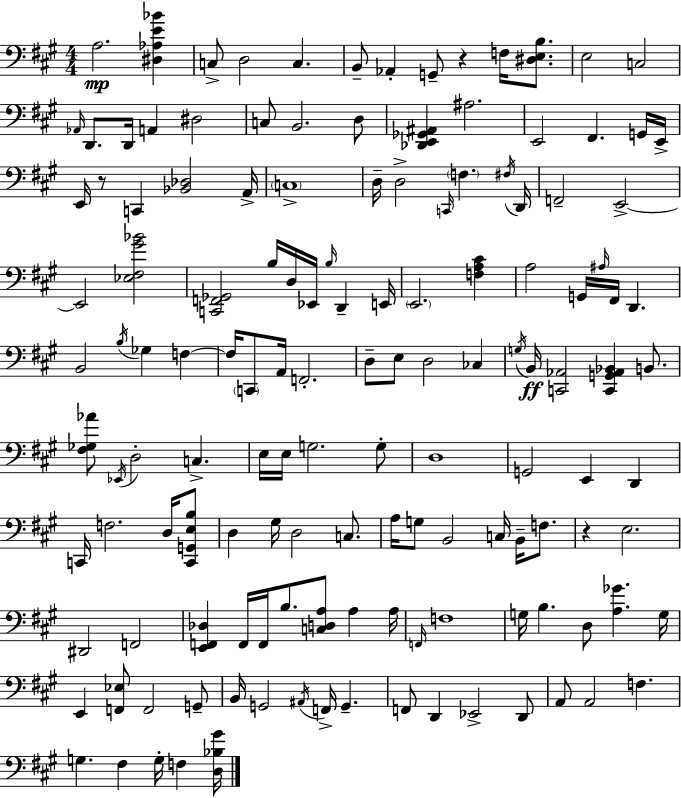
{
  \clef bass
  \numericTimeSignature
  \time 4/4
  \key a \major
  a2.\mp <dis aes e' bes'>4 | c8-> d2 c4. | b,8-- aes,4-. g,8-- r4 f16 <dis e b>8. | e2 c2 | \break \grace { aes,16 } d,8. d,16 a,4 dis2 | c8 b,2. d8 | <des, e, ges, ais,>4 ais2. | e,2 fis,4. g,16 e,16-> | \break e,16 r8 c,4 <bes, des>2 a,16-> | \parenthesize c1-> | d16-- d2-> \grace { c,16 } \parenthesize f4. \acciaccatura { fis16 } d,16 | f,2-- e,2->~ | \break e,2 <ees fis gis' bes'>2 | <c, f, ges,>2 b16 d16 ees,16 \grace { b16 } d,4-- e,16 | \parenthesize e,2. <f a cis'>4 | a2 g,16 \grace { ais16 } fis,16 d,4. | \break b,2 \acciaccatura { b16 } ges4 f4~ | f16 \parenthesize c,8 a,16 f,2.-. | d8-- e8 d2 ces4 | \acciaccatura { g16 }\ff b,16 <c, aes,>2 <c, g, aes, bes,>4 b,8. | \break <fis ges aes'>8 \acciaccatura { ees,16 } d2-. c4.-> | e16 e16 g2. g8-. | d1 | g,2 e,4 d,4 | \break c,16 f2. d16 <c, g, e b>8 | d4 gis16 d2 c8. | a16 g8 b,2 c16 b,16-- f8. | r4 e2. | \break dis,2 f,2 | <e, f, des>4 f,16 f,16 b8. <c d a>8 a4 a16 | \grace { f,16 } f1 | g16 b4. d8 <a ges'>4. g16 | \break e,4 <f, ees>8 f,2 g,8-- | b,16 g,2 \acciaccatura { ais,16 } f,16-> g,4.-- | f,8 d,4 ees,2-> d,8 | a,8 a,2 f4. | \break g4. fis4 g16-. f4 <d bes gis'>16 | \bar "|."
}